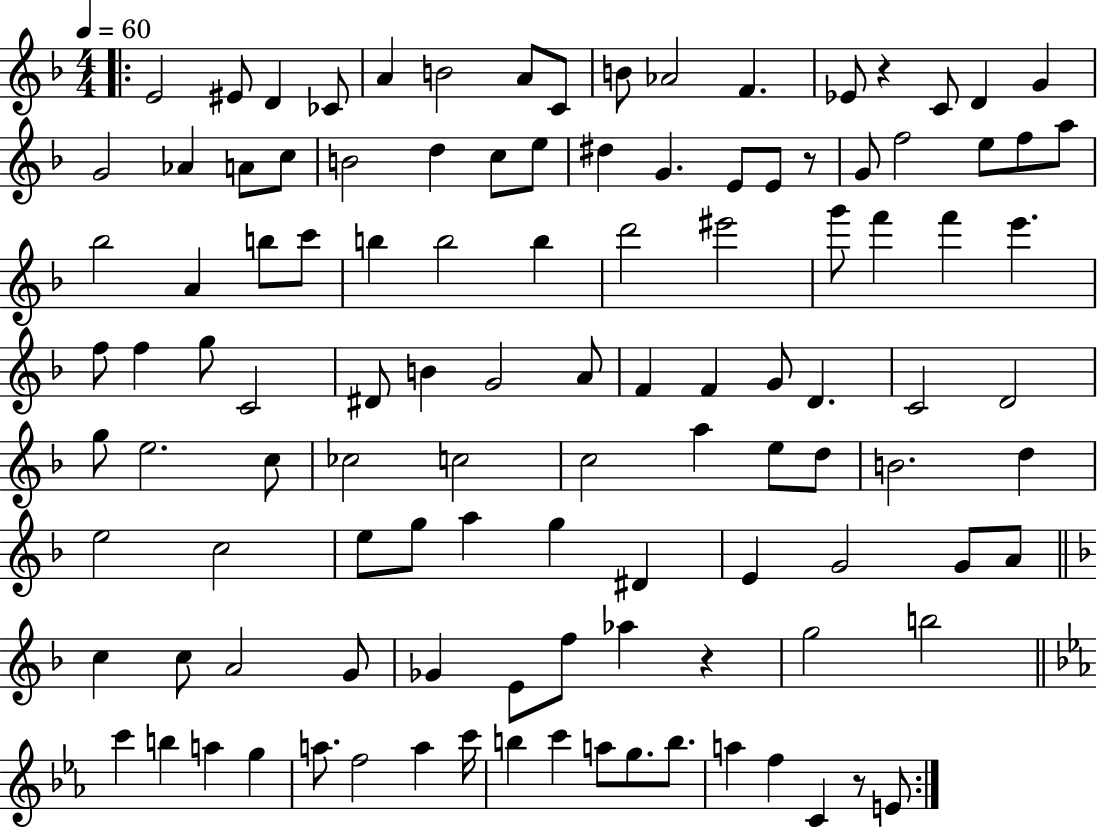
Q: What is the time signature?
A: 4/4